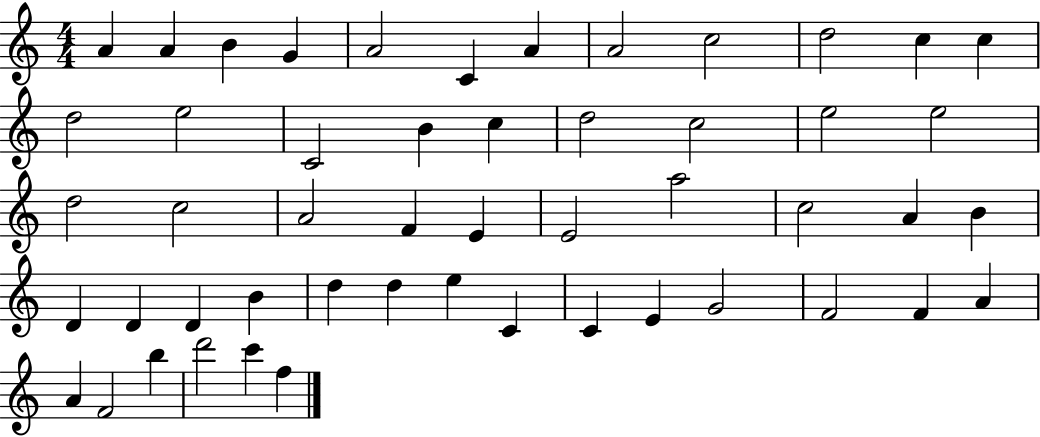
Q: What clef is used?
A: treble